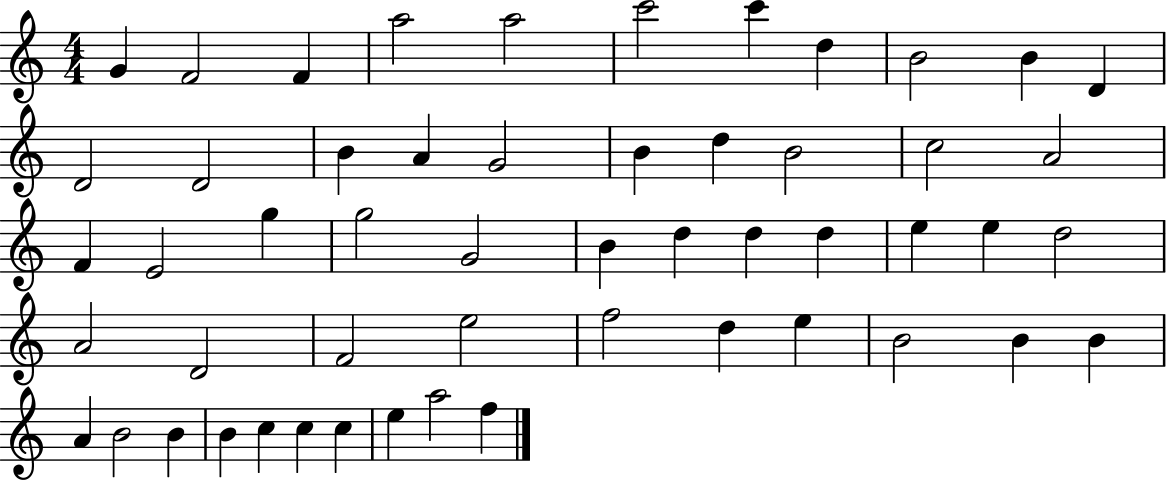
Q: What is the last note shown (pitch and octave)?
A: F5